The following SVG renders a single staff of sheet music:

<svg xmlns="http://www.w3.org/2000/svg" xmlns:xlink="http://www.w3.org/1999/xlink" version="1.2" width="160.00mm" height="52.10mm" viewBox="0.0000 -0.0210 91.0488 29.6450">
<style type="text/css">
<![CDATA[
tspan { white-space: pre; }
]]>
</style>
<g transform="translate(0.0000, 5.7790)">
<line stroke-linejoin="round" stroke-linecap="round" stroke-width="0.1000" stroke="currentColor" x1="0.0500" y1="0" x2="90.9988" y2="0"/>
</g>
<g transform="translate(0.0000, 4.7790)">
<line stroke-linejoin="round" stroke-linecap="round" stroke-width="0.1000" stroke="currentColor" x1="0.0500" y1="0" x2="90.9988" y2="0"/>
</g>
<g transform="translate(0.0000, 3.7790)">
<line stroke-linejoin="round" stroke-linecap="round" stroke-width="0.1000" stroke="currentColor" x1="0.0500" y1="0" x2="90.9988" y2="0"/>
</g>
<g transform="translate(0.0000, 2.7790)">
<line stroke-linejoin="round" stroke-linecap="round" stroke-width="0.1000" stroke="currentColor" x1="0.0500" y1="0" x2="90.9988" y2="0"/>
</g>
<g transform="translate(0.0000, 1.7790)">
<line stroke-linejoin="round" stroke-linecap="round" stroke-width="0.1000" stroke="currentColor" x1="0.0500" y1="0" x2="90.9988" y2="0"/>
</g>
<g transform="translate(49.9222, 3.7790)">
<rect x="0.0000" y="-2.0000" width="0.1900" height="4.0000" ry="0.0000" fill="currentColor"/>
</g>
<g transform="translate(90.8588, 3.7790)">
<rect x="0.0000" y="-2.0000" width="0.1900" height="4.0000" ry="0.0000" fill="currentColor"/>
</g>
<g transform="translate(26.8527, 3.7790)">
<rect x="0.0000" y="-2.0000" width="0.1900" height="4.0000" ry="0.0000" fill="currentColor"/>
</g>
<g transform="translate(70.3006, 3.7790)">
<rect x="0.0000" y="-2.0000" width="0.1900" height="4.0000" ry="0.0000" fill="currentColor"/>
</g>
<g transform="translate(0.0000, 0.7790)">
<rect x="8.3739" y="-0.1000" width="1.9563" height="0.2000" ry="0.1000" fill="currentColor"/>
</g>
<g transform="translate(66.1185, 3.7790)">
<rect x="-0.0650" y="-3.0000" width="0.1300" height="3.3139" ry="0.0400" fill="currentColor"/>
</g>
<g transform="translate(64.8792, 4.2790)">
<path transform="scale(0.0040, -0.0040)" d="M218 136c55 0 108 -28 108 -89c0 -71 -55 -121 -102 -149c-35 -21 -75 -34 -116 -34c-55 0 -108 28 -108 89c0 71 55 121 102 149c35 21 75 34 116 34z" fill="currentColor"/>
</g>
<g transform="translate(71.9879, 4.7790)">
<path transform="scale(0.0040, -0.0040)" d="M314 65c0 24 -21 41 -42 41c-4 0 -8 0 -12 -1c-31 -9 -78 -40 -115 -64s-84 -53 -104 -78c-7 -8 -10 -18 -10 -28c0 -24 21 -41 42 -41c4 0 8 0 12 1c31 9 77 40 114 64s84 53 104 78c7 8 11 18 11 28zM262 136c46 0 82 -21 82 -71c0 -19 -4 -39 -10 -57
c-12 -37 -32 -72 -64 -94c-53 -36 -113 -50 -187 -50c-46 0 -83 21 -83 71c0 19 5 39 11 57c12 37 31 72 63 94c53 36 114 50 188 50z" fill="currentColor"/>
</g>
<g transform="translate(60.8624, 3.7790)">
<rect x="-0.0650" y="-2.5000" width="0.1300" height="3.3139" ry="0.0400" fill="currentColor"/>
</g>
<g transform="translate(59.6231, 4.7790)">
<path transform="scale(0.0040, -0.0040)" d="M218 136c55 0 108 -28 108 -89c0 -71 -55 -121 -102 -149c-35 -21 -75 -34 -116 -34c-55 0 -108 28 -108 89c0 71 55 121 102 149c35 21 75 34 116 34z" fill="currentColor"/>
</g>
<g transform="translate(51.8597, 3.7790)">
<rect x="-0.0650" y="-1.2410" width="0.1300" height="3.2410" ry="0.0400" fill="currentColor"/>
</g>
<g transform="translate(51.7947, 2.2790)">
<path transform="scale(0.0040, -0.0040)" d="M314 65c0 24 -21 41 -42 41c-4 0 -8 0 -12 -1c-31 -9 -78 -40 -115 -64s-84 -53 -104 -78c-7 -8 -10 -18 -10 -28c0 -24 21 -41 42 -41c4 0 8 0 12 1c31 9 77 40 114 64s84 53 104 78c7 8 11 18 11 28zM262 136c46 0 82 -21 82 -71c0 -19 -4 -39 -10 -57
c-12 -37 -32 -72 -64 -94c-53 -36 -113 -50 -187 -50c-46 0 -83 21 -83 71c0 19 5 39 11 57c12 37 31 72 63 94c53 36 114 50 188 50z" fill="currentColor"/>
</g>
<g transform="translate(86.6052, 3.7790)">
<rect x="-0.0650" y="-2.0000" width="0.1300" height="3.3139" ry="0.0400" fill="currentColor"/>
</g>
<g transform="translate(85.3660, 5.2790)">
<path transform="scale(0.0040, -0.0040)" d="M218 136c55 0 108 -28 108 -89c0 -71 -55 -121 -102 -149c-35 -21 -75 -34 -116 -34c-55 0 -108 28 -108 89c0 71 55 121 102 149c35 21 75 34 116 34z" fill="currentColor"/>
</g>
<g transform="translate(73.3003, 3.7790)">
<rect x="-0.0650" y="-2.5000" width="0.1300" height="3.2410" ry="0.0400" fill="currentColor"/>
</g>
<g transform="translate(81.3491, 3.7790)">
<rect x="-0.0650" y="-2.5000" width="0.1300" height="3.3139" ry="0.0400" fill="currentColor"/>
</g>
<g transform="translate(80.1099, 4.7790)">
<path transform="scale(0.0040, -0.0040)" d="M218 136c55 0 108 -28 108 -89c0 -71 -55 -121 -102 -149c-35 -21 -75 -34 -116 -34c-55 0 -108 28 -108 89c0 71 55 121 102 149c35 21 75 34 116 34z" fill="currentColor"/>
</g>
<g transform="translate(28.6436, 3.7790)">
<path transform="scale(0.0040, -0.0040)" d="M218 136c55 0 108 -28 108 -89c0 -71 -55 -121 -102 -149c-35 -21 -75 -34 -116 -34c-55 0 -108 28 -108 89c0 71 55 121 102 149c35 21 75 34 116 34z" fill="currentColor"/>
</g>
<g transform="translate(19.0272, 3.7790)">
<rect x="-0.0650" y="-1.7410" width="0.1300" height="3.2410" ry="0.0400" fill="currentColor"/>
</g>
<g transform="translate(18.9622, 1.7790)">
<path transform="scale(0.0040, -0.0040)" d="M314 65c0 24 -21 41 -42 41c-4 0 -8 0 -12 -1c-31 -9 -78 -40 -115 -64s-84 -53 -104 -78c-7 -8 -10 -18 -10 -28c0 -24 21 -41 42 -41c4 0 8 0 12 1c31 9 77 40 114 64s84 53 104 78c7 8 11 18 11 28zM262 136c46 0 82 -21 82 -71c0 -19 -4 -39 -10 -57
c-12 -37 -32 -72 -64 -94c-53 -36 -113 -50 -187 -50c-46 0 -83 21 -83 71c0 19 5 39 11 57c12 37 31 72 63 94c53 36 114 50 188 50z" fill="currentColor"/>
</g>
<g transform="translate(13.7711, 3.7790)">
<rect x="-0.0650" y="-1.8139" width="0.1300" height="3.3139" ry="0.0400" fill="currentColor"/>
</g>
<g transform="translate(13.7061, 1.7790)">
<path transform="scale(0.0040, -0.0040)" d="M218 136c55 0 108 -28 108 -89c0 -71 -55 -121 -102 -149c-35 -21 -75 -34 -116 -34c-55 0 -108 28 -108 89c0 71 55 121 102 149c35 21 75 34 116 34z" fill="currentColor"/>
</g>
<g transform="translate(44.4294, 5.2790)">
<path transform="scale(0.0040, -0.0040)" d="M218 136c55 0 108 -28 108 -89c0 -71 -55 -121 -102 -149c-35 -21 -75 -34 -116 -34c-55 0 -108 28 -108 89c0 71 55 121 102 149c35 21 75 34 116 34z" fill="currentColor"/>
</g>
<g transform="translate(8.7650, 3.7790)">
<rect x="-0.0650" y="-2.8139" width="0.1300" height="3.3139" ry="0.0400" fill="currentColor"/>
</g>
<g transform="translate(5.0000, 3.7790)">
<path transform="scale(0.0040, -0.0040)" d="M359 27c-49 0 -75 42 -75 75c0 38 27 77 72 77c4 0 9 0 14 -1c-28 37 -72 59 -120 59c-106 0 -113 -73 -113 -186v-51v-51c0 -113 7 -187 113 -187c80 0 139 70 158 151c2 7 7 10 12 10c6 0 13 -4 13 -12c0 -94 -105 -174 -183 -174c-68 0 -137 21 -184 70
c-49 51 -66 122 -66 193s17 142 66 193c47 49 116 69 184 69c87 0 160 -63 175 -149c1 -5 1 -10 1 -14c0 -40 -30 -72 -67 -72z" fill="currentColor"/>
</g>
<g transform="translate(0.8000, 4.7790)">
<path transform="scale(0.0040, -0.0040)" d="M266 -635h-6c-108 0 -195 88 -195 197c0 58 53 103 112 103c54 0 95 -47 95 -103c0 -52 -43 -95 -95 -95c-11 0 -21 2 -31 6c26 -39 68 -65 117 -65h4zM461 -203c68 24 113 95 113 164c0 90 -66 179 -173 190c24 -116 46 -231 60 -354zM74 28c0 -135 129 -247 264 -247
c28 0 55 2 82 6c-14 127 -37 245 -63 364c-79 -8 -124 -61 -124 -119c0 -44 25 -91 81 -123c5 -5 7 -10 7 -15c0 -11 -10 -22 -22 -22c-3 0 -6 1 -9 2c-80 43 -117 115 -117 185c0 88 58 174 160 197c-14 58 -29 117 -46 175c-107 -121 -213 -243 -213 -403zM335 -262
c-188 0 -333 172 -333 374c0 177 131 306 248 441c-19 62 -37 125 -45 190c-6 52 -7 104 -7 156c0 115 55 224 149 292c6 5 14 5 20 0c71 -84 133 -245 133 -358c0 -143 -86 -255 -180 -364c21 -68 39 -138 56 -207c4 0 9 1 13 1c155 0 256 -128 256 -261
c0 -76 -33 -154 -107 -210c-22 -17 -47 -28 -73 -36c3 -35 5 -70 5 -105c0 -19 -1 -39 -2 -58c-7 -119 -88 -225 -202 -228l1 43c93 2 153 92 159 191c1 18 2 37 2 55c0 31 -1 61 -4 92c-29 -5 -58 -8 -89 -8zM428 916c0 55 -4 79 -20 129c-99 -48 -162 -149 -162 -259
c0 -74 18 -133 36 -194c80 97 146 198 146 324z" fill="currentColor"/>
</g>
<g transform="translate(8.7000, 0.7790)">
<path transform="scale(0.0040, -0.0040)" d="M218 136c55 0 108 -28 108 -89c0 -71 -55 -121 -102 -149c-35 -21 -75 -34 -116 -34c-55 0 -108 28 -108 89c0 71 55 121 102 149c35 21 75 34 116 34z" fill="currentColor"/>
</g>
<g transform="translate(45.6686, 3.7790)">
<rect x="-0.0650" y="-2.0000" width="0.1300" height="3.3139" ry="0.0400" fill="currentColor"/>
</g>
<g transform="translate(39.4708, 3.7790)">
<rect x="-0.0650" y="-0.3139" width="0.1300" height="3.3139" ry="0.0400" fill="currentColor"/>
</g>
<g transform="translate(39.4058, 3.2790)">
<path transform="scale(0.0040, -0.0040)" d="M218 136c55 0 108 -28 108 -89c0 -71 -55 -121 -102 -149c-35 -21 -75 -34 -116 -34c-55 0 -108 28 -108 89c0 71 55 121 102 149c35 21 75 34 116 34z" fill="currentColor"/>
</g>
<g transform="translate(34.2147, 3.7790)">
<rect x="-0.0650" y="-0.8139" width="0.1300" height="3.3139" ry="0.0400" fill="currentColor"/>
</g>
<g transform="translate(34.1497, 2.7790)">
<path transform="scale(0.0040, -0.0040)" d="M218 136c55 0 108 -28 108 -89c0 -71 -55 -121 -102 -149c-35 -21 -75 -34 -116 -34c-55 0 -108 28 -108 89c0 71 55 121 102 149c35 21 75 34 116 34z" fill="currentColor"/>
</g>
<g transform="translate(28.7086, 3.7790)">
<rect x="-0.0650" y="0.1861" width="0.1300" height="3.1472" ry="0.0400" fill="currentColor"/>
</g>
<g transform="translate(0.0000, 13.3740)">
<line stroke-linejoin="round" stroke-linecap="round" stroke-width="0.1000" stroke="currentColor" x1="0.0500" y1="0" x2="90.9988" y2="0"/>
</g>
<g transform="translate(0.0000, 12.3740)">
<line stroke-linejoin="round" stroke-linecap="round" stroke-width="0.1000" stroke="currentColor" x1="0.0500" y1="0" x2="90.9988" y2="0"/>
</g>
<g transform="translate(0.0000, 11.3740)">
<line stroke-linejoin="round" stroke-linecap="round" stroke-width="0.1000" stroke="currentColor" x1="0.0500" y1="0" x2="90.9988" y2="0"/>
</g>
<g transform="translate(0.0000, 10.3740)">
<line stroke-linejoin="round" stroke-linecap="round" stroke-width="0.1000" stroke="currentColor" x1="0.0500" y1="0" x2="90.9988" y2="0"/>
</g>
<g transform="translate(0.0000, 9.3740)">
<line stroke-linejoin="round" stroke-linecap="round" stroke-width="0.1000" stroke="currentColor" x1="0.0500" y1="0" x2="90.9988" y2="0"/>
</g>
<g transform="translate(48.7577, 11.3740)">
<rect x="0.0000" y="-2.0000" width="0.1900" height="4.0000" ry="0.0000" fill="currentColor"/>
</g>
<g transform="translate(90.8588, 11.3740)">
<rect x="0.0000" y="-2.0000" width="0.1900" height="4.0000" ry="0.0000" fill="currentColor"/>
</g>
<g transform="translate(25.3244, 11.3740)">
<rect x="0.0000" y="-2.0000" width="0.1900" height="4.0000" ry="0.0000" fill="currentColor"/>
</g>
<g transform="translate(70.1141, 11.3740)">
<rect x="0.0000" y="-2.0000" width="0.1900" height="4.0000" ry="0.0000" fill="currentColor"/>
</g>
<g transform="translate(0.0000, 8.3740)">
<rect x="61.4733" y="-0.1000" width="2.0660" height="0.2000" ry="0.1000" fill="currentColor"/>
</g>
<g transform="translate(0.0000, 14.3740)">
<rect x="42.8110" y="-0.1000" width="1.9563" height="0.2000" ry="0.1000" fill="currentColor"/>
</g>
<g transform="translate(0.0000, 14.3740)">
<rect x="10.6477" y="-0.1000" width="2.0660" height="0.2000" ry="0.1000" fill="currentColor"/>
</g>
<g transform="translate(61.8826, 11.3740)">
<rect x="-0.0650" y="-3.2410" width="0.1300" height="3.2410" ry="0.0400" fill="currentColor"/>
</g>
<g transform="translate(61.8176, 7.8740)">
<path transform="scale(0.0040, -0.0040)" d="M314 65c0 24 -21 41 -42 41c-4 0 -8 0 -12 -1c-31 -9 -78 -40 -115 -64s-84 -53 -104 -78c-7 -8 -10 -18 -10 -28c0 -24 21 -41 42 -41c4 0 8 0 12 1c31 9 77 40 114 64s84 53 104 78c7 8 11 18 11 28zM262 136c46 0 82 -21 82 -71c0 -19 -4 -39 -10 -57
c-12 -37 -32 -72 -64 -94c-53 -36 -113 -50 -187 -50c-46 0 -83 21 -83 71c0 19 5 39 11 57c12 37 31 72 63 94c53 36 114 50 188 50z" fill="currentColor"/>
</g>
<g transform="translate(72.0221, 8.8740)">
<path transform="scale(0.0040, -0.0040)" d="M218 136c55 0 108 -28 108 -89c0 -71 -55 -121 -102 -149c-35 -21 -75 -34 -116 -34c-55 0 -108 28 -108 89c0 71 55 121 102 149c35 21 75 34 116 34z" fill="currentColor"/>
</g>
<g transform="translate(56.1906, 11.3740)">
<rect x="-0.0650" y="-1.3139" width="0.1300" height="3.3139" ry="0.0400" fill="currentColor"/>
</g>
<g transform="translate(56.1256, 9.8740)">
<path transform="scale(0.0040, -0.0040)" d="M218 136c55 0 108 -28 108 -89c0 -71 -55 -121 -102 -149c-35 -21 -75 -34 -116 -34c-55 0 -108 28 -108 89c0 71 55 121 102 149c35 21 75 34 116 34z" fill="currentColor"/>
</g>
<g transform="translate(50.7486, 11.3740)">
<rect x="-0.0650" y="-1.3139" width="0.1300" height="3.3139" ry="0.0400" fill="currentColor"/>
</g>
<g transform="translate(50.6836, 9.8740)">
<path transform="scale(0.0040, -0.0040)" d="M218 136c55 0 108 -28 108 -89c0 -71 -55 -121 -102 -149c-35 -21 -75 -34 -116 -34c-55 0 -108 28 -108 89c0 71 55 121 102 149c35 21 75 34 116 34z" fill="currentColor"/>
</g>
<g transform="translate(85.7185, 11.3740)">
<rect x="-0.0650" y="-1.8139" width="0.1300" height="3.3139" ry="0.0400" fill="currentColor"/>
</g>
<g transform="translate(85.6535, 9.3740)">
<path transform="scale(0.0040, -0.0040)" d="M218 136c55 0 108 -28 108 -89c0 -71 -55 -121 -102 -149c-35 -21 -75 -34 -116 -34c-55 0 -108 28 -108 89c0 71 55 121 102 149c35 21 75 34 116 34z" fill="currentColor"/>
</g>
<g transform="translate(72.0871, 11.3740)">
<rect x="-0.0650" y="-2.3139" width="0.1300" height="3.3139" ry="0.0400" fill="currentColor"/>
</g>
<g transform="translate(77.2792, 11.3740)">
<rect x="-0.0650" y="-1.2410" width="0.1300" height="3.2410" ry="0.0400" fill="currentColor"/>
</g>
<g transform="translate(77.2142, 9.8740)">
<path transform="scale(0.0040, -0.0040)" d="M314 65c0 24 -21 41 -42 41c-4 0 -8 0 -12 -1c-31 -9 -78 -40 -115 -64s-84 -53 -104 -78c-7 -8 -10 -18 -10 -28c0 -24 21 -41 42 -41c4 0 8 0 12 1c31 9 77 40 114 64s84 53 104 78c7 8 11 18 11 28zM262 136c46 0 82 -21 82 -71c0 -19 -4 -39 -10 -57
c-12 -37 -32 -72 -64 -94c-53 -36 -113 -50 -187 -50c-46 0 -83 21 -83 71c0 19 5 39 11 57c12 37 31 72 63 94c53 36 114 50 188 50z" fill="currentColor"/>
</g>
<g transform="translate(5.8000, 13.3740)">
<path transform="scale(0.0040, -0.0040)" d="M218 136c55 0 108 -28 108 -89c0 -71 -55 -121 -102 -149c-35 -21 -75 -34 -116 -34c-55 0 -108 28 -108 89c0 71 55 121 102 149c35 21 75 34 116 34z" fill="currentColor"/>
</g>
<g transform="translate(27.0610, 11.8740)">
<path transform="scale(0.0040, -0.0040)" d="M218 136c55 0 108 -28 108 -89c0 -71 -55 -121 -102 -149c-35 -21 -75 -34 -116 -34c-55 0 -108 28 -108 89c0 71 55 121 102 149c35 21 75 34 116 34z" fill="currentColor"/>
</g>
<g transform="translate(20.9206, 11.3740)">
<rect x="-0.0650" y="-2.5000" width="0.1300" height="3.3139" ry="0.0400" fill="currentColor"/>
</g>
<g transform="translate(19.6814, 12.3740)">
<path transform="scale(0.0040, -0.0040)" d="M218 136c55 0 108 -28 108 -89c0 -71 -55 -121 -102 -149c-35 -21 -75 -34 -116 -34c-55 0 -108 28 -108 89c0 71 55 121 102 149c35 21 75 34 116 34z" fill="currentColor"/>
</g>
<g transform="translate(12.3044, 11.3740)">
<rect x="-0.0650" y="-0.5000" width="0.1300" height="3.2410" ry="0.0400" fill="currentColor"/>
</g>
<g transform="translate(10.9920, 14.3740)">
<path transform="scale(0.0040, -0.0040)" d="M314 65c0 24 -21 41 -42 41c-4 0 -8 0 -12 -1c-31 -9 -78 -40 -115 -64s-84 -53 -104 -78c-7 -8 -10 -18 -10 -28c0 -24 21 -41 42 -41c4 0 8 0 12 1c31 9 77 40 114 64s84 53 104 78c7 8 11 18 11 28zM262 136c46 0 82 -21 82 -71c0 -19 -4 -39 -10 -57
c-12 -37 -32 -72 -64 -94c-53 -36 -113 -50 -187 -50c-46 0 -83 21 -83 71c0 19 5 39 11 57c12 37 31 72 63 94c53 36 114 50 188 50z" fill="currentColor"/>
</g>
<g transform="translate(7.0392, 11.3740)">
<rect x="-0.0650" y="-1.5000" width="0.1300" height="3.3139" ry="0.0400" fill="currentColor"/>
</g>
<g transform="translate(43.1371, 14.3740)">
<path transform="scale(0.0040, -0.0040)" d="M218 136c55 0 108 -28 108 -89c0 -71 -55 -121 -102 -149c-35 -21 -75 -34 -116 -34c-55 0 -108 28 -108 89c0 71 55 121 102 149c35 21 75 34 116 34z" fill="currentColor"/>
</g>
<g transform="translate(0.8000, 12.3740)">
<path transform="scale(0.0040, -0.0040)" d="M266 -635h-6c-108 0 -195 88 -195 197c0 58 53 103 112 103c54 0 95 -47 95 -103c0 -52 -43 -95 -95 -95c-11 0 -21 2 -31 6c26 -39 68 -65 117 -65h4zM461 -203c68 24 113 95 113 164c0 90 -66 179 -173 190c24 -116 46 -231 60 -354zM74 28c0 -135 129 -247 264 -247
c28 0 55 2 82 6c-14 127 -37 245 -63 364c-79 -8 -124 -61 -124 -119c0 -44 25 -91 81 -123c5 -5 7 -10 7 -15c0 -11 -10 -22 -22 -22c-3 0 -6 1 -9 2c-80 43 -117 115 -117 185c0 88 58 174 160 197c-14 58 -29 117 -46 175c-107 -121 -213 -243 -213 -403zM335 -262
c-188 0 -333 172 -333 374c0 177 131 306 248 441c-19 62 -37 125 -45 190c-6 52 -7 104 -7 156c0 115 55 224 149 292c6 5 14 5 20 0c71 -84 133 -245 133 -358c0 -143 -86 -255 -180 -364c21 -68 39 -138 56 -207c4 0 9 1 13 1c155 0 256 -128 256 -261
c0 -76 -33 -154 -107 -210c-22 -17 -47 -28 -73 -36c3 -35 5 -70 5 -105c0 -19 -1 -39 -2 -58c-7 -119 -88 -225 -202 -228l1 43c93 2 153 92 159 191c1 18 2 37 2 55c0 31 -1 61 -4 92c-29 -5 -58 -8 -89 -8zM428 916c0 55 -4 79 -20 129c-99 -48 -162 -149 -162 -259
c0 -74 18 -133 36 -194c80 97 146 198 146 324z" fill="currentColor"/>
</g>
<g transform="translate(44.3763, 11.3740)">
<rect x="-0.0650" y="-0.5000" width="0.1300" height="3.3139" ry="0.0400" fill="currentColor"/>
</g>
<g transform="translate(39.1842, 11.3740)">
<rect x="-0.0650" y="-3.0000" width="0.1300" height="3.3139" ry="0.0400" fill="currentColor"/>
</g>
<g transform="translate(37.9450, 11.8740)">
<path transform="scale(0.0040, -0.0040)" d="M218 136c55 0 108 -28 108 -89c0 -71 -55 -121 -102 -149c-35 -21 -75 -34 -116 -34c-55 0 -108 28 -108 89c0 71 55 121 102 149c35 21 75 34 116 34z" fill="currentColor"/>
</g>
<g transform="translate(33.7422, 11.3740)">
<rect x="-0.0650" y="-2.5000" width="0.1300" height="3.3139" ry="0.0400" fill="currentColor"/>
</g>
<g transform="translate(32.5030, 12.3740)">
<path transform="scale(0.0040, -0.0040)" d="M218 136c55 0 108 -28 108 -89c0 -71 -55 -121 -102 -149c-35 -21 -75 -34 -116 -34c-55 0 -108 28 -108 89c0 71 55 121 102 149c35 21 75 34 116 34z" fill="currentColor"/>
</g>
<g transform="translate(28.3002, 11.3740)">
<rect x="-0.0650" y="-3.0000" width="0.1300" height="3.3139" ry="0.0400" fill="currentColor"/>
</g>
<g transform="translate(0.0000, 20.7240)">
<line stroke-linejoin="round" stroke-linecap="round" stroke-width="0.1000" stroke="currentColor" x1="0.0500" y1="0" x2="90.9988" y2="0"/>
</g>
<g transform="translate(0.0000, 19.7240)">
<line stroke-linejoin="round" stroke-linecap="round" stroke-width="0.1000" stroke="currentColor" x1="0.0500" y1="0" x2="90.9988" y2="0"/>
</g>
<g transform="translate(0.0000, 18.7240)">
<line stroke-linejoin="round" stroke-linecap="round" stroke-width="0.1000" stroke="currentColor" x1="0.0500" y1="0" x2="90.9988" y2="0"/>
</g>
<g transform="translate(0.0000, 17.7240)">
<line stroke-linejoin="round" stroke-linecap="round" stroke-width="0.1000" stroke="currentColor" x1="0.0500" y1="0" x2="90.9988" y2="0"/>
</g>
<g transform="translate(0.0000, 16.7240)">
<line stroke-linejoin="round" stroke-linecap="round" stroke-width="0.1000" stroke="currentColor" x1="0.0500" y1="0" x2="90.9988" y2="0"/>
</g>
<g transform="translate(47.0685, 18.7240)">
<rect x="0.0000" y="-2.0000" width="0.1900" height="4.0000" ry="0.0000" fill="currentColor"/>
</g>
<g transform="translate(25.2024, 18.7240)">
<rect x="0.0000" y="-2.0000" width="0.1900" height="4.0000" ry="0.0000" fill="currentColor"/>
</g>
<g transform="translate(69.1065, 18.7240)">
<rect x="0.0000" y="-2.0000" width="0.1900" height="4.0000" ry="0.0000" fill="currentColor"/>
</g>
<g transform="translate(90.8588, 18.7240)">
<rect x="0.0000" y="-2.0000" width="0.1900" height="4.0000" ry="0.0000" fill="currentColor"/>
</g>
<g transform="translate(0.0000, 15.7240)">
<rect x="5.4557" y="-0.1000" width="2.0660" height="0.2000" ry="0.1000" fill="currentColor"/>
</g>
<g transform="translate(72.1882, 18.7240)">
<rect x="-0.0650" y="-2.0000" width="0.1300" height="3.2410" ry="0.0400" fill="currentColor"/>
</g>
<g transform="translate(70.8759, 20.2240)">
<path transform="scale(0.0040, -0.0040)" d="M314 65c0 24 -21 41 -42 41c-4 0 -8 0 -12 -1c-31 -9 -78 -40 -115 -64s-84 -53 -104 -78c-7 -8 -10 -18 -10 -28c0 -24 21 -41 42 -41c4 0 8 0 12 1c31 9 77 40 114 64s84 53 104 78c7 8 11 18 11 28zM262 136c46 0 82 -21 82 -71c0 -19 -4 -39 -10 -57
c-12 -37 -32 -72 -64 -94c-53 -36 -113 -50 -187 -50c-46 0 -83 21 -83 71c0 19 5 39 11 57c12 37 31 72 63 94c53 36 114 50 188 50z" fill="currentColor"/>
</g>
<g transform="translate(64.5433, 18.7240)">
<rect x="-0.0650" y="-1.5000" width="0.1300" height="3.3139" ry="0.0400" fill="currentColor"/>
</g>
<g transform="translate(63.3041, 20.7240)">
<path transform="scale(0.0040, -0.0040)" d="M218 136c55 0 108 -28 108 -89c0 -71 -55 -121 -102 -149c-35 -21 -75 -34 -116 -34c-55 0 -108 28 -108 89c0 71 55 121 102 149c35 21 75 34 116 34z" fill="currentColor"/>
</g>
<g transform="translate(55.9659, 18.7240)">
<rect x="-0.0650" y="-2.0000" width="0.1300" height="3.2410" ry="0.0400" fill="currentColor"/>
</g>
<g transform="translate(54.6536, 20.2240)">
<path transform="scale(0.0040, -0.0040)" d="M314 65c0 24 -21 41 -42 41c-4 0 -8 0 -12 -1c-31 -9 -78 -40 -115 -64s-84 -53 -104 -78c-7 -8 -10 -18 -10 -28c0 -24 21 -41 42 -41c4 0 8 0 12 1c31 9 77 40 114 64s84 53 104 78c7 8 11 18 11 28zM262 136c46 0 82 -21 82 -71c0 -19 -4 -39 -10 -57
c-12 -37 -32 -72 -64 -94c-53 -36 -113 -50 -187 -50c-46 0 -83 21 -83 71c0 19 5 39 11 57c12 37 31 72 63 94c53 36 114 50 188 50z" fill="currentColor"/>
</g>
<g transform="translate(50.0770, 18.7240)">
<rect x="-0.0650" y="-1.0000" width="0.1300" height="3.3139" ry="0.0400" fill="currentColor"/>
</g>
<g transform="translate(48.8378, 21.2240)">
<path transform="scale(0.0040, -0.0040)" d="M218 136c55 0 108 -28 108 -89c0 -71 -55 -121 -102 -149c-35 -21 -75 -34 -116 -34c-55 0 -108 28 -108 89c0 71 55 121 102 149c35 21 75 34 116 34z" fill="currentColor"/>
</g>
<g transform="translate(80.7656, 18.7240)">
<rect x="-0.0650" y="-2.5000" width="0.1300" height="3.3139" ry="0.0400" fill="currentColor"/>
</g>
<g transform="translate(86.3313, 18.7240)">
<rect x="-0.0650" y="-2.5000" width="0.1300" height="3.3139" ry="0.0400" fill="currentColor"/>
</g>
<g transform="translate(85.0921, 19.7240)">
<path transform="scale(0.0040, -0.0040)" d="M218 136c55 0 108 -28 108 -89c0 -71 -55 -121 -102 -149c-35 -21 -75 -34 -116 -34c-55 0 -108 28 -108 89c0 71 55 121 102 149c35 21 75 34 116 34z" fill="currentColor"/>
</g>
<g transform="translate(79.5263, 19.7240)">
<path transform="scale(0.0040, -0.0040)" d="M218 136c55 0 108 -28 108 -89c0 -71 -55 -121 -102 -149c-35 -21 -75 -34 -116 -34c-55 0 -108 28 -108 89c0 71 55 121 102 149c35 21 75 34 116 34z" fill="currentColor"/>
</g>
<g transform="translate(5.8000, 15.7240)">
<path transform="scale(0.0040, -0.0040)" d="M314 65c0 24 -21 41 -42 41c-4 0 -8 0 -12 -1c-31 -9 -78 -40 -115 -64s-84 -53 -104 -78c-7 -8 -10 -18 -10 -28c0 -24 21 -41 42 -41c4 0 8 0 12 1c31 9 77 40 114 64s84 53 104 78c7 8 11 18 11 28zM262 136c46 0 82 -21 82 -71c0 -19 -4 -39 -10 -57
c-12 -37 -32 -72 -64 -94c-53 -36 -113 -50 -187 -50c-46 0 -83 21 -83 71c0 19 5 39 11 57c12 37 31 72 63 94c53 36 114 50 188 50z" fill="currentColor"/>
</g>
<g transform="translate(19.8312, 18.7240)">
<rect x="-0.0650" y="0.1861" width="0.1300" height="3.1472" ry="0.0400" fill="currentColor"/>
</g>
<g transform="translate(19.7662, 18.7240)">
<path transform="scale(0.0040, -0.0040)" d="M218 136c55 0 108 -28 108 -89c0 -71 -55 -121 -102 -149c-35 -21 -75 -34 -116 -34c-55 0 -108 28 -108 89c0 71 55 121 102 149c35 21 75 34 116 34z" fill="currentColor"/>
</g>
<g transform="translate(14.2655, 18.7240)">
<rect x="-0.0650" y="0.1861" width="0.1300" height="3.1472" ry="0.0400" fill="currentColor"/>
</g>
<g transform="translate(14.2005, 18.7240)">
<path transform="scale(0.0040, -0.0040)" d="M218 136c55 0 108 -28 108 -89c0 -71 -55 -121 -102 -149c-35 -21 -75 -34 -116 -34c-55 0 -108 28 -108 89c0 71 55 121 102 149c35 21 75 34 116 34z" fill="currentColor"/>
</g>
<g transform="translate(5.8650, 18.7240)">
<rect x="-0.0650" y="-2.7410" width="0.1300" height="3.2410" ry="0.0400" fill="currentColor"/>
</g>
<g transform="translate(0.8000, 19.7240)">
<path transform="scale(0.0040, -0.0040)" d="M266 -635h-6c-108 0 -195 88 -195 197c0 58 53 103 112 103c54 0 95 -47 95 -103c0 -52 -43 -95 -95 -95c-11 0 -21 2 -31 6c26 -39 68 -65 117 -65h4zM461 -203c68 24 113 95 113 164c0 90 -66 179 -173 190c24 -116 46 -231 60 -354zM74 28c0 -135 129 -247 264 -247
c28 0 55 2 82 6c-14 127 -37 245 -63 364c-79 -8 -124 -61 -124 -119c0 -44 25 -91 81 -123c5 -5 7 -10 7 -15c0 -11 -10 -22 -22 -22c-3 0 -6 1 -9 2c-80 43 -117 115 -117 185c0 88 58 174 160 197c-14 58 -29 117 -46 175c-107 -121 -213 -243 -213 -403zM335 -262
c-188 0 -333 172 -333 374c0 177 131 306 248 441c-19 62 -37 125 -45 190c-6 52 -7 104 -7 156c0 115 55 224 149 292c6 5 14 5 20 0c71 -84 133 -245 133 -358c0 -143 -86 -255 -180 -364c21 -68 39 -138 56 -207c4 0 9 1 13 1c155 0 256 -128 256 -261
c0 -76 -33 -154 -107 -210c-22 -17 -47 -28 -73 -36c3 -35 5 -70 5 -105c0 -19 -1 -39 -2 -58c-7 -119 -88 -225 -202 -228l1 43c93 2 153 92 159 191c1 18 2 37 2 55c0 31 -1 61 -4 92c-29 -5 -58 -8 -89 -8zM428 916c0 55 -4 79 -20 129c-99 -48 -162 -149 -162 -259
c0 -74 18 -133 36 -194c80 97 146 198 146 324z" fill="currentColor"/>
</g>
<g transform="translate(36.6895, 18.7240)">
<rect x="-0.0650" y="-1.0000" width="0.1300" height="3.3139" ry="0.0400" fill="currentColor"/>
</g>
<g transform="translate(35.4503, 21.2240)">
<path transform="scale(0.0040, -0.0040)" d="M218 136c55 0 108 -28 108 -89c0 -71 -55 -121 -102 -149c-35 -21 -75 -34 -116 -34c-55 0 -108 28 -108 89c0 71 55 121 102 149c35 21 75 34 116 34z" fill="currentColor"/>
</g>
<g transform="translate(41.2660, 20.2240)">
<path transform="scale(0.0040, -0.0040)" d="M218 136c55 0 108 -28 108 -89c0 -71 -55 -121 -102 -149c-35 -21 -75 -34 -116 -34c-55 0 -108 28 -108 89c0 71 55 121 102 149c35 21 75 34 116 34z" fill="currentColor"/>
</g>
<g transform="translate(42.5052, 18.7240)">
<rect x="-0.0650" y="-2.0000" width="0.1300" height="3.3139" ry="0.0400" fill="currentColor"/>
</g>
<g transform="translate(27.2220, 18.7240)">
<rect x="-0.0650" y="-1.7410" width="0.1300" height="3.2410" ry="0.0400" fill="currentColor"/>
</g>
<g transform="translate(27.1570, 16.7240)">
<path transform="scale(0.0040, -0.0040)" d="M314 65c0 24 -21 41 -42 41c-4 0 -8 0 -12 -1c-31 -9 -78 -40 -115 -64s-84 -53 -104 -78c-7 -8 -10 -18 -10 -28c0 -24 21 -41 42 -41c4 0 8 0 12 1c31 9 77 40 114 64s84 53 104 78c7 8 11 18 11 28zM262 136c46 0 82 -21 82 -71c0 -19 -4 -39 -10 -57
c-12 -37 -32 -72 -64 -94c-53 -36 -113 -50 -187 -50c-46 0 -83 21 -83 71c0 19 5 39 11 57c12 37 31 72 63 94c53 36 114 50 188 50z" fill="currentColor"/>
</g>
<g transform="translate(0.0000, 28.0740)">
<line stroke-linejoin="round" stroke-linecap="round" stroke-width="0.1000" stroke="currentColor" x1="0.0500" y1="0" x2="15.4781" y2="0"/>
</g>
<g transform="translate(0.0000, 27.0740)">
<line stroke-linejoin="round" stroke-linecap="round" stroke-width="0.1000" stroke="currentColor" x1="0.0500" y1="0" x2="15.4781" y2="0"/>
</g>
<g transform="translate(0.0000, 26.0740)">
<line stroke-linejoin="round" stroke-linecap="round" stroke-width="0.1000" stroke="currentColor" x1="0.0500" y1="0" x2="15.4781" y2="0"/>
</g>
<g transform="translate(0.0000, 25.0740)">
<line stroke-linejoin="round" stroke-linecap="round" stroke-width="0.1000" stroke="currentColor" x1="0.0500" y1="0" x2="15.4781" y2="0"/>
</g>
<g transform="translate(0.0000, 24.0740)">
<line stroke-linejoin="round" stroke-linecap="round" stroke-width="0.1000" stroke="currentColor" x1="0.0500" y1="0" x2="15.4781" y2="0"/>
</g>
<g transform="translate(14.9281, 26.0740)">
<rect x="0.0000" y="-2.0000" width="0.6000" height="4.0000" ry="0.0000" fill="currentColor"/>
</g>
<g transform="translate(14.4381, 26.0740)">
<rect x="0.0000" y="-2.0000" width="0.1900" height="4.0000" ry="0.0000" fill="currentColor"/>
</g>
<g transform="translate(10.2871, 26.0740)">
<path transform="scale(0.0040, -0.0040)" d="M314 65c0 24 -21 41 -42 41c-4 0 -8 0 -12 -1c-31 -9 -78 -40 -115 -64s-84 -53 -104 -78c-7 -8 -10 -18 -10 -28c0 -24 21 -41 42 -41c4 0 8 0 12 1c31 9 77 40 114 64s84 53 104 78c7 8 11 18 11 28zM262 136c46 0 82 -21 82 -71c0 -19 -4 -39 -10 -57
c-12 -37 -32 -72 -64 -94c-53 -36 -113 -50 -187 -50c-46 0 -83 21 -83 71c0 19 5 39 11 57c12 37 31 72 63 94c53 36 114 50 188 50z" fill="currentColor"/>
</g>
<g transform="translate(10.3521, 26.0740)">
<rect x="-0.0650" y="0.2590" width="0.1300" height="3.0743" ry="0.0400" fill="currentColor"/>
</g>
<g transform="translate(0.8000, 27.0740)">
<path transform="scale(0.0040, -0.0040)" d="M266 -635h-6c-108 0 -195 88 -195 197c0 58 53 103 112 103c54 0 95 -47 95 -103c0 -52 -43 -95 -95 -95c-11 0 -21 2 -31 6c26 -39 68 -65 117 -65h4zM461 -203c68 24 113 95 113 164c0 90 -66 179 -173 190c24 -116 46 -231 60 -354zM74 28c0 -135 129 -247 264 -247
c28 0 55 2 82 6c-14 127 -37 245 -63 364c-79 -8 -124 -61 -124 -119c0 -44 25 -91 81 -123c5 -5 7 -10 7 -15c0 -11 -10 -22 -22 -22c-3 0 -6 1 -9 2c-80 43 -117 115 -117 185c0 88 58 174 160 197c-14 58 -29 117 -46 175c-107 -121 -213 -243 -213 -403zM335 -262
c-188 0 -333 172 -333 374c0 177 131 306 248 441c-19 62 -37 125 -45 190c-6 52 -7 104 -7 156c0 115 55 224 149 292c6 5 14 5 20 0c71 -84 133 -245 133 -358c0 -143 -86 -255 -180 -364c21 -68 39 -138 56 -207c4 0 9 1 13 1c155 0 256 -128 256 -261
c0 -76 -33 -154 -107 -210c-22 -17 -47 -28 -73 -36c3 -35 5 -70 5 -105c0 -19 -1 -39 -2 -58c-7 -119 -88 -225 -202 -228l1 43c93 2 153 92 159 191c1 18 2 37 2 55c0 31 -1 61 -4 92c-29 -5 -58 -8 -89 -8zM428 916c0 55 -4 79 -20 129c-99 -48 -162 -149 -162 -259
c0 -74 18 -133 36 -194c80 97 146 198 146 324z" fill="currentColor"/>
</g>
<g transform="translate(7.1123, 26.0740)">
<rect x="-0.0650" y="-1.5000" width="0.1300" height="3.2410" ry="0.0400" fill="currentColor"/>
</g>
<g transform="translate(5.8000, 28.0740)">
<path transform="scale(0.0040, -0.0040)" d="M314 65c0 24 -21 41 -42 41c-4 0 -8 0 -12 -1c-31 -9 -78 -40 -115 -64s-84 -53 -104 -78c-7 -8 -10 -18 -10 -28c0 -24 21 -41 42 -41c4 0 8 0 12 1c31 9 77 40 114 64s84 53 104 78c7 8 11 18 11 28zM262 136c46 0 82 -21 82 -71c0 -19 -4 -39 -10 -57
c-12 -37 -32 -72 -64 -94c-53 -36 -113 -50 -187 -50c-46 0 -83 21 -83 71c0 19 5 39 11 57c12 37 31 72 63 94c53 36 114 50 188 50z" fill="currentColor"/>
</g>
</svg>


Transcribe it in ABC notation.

X:1
T:
M:C
L:1/8
K:C
a2 f2 f4 | B2 d2 c2 F2 | e4 G2 A2 | G4 G2 F2 |
E2 C4 G2 | A2 G2 A2 C2 | e2 e2 b4 | g2 e4 f2 |
a4 B2 B2 | f4 D2 F2 | D2 F4 E2 | F4 G2 G2 |
E4 B4 |]